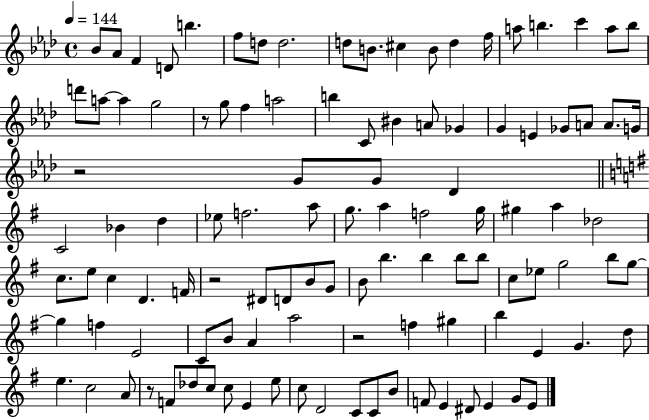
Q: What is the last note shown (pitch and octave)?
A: E4